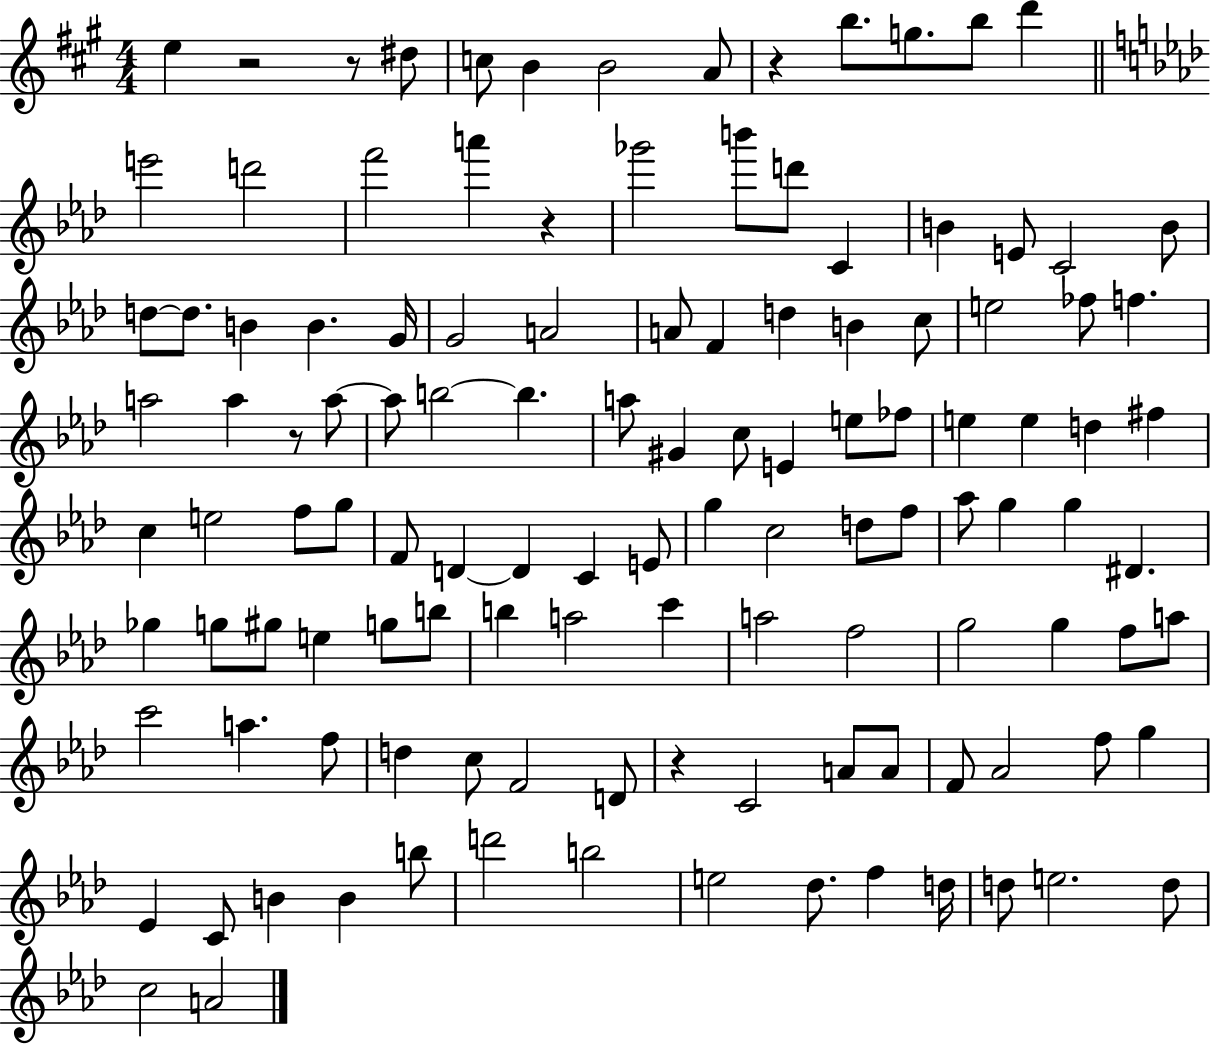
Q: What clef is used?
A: treble